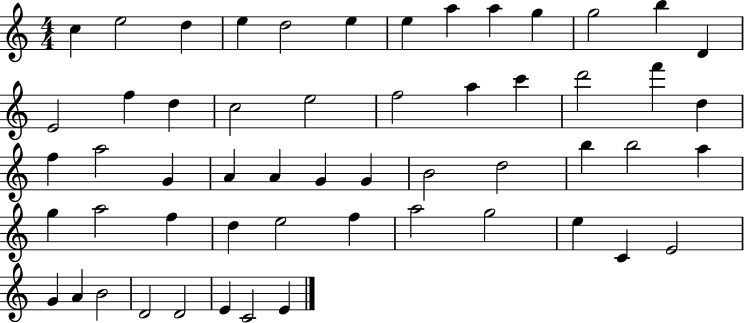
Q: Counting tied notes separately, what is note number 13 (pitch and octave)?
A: D4